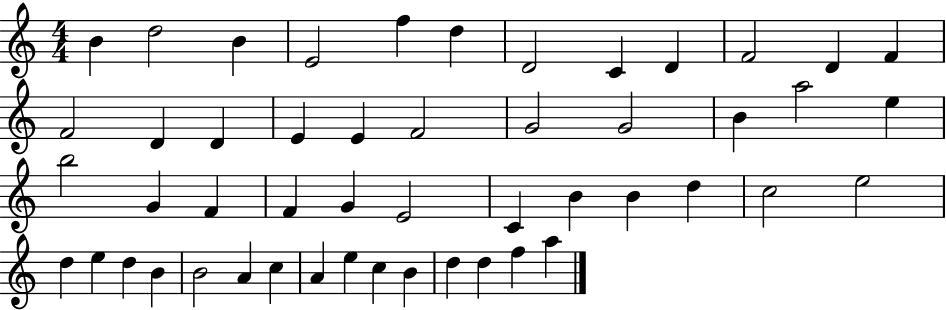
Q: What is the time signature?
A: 4/4